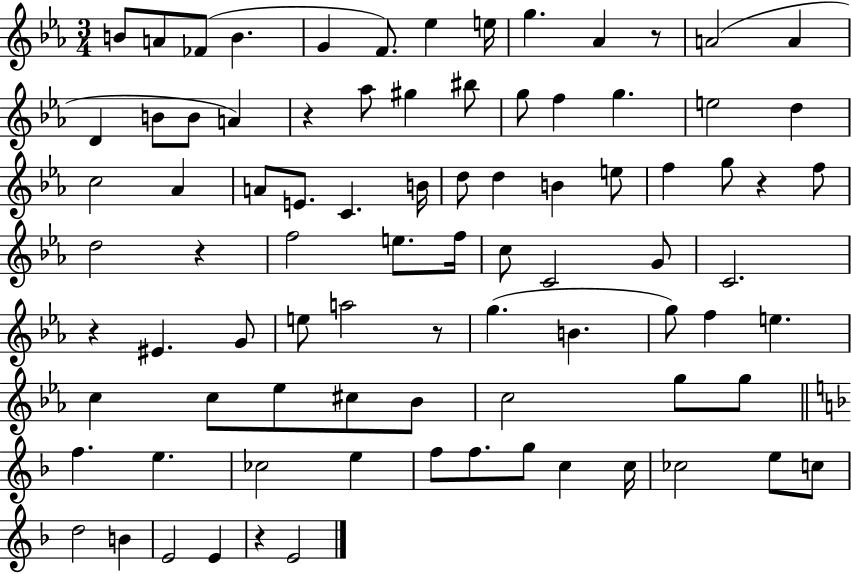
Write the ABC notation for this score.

X:1
T:
M:3/4
L:1/8
K:Eb
=B =A (_F =B3 | G2 F3/2) e2 =e/2 | g3 A2 z | (=A4 =A2 |
D2 =B =B =A2) | z2 a ^g2 ^b | g f2 g3 | =e4 d2 |
c4 A2 | =A =E3/2 C3 =B/2 | d d2 =B2 =e | f2 g z2 f |
d4 z2 | f4 =e3/2 f/2 | c C4 G | C6 |
z2 ^E3 G | =e =a4 z | (g3 =B3 | g) f2 =e3 |
c2 c e ^c B | c4 g g ||
K:F
f3 e3 | _c4 e2 | f f3/2 g c2 c/2 | _c4 e =c |
d4 =B2 | E4 E2 | z2 E4 |]